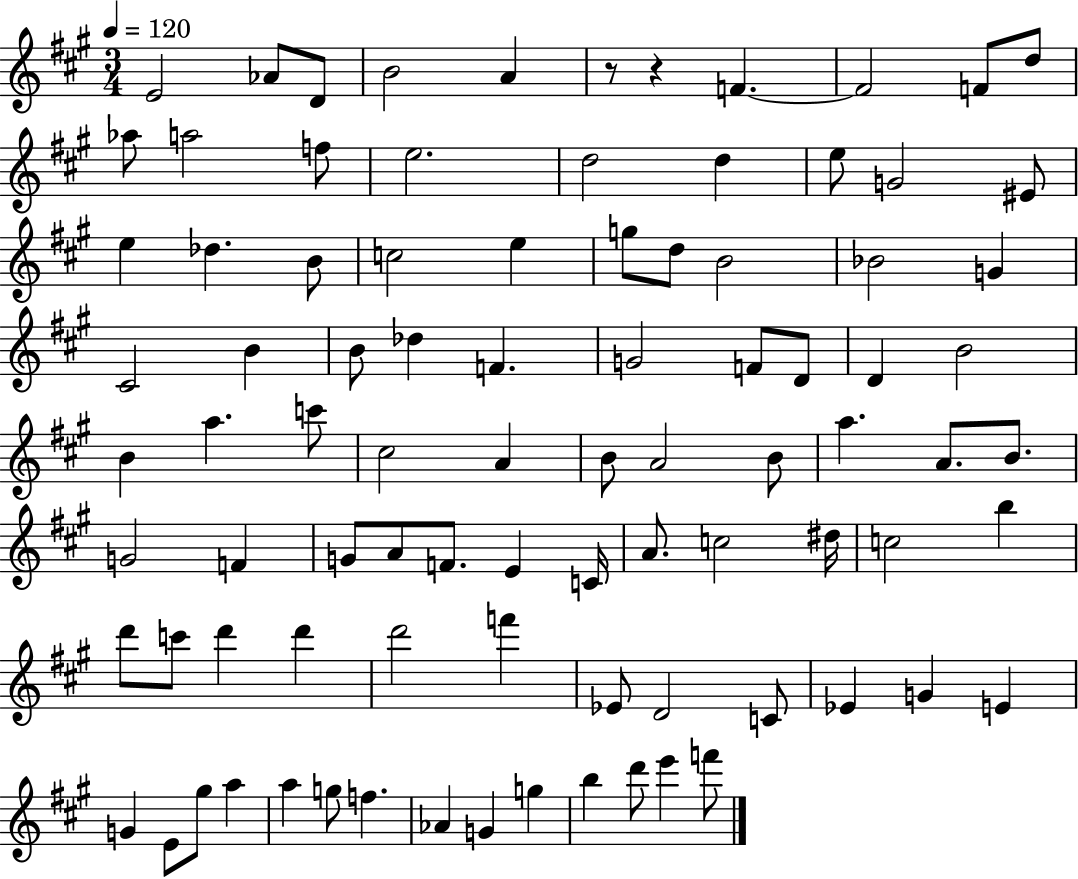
{
  \clef treble
  \numericTimeSignature
  \time 3/4
  \key a \major
  \tempo 4 = 120
  e'2 aes'8 d'8 | b'2 a'4 | r8 r4 f'4.~ | f'2 f'8 d''8 | \break aes''8 a''2 f''8 | e''2. | d''2 d''4 | e''8 g'2 eis'8 | \break e''4 des''4. b'8 | c''2 e''4 | g''8 d''8 b'2 | bes'2 g'4 | \break cis'2 b'4 | b'8 des''4 f'4. | g'2 f'8 d'8 | d'4 b'2 | \break b'4 a''4. c'''8 | cis''2 a'4 | b'8 a'2 b'8 | a''4. a'8. b'8. | \break g'2 f'4 | g'8 a'8 f'8. e'4 c'16 | a'8. c''2 dis''16 | c''2 b''4 | \break d'''8 c'''8 d'''4 d'''4 | d'''2 f'''4 | ees'8 d'2 c'8 | ees'4 g'4 e'4 | \break g'4 e'8 gis''8 a''4 | a''4 g''8 f''4. | aes'4 g'4 g''4 | b''4 d'''8 e'''4 f'''8 | \break \bar "|."
}